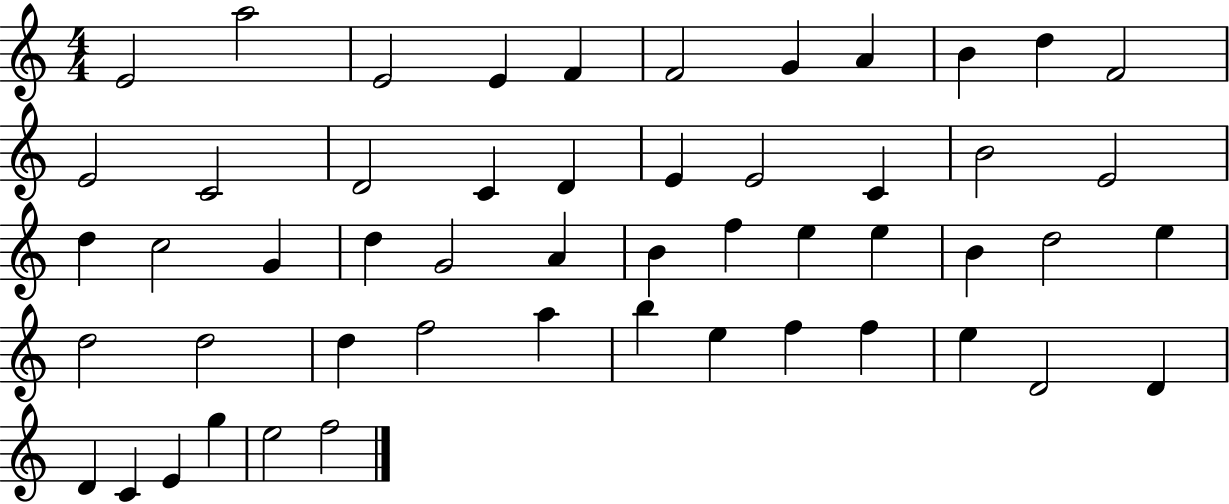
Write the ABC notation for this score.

X:1
T:
M:4/4
L:1/8
K:C
E4 a4 | E4 E2 F2 | F4 G2 A2 | B2 d2 F4 |
E4 C4 | D4 C2 D2 | E2 E4 C2 | B4 E4 |
d2 c4 G2 | d2 G4 A2 | B2 f2 e2 e2 | B2 d4 e2 |
d4 d4 | d2 f4 a2 | b2 e2 f2 f2 | e2 D4 D2 |
D2 C2 E2 g2 | e4 f4 |]